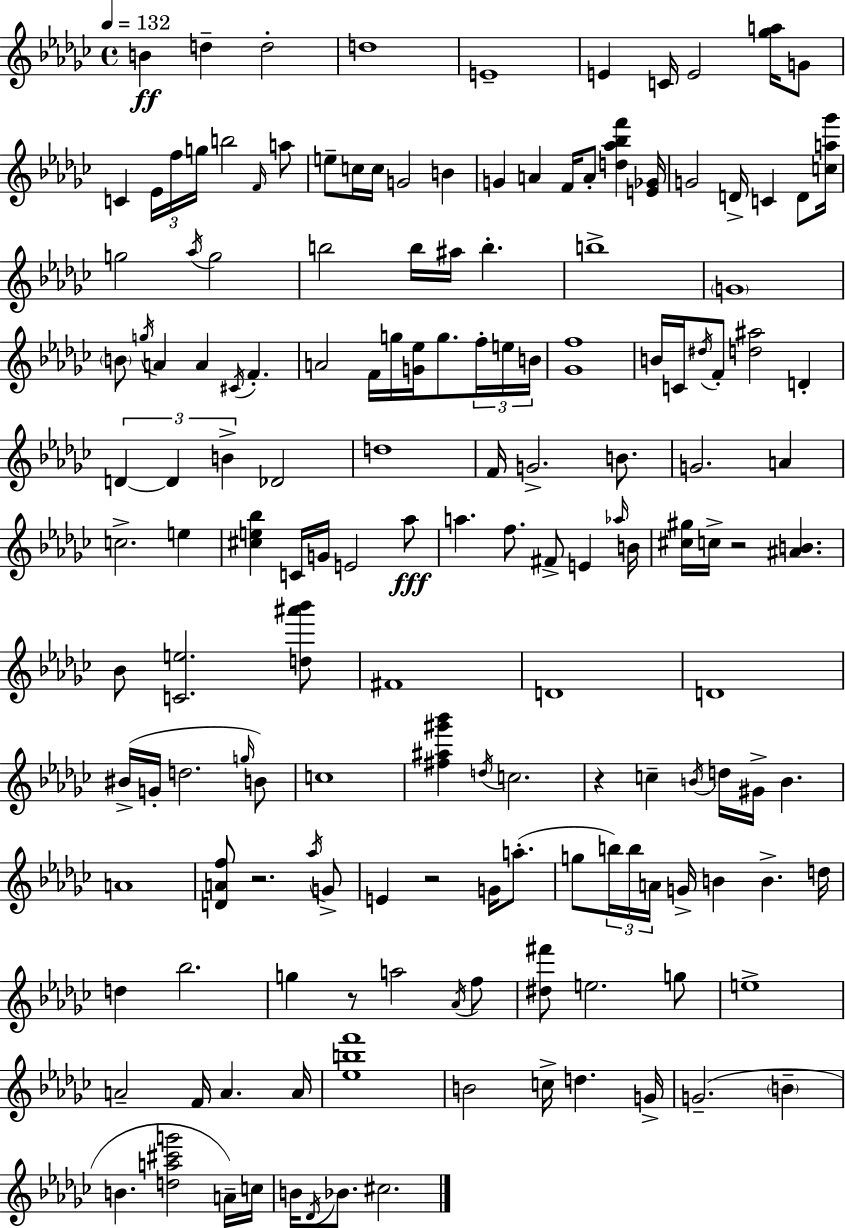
X:1
T:
M:C
L:1/8
Q:1/4=132
K:Ebm
!ff!=B2 !tenuto!=d2 .=d4 | =d8 | !tenuto!=E8 | =E2 =C/2 =E4 [g=a]/2 =G |
=C2 (3E/2 f/2 =g/2 =b4 {F/2} =a | !tenuto!=e =c/2 =c/2 =G4 =B2 | =G2 =A2 F/2 .=A [=d_abf']2 [=E_G]/2 | =G4 !accent!=D/2 =C2 =D [=c=a_g']/2 |
=g4 {/a/2} =g4 | =b4 =b/2 ^a/2 .=b3 | !accent!=b8 | =G8 |
=B {/=g/2} =A2 =A2 {/^C/2} .F3 | =A4 F/2 =g/2 [=Ge]/2 =g3/2 (3.f/2 =e/2 =B/2 | [Gf]8 | =B/2 =C/2 {/^d/2} .F [=d^a]4 .=D2 |
(3=D2- =D2 !accent!=B2 _D4 | =d8 | F/2 !accent!=G6 =B3/2 | =G6 =A2 |
!accent!=c6 =e2 | [^c=eb]2 =C/2 =G/2 =E4 !fff!a | =a3 f3/2 !accent!^F =E2 {_a/2} =B/2 | [^c^g]/2 !accent!=c/2 z4 [^A=B]3 |
B [=C=e]6 [=d^a'b'] | ^F8 | =D8 | =D8 |
(!accent!^B/2 .=G/2 =d6 {=g/2} =B) | =c8 | [^f^a^g'b']2 {/=d/2} =c6 | z2 !tenuto!=c2 {/=B/2} =d/2 !accent!^G/2 =B3 |
=A8 | [=D=Af] z6 {/_a/2} !accent!=G | =E2 z4 =G/2 (.=a3/2 | =g (3=b/2) =b/2 =A/2 !accent!=G/2 =B2 !accent!=B3 =d/2 |
=d2 b6 | =g2 z =a4 {/_A/2} f | [^d^f'] =e6 =g | !accent!=e8 |
!tenuto!=A4 F/2 =A3 =A/2 | [e=bf']8 | =B4 !accent!=c/2 =d3 !accent!=G/2 | (!tenuto!=G6 !tenuto!=B2 |
=B3 [=d=a^c'=g']4 !tenuto!=A/2) =c/2 | =B/2 {/D/2} _B3/2 ^c6 |]